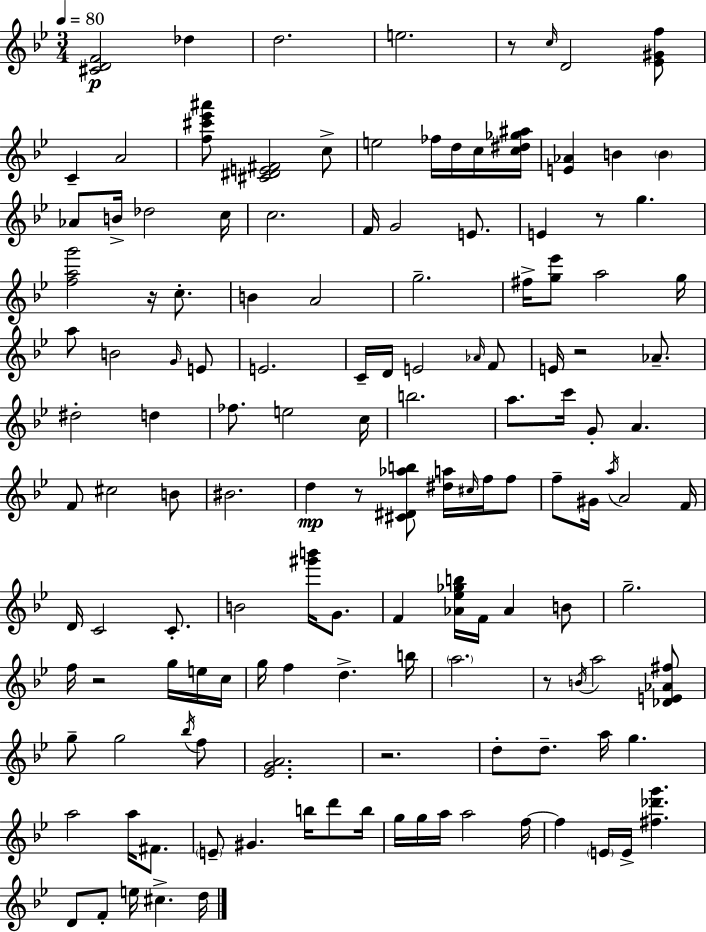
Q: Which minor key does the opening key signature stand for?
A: G minor